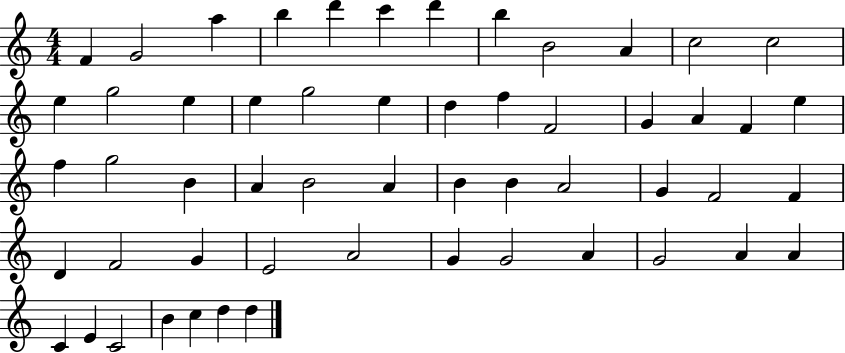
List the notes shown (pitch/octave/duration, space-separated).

F4/q G4/h A5/q B5/q D6/q C6/q D6/q B5/q B4/h A4/q C5/h C5/h E5/q G5/h E5/q E5/q G5/h E5/q D5/q F5/q F4/h G4/q A4/q F4/q E5/q F5/q G5/h B4/q A4/q B4/h A4/q B4/q B4/q A4/h G4/q F4/h F4/q D4/q F4/h G4/q E4/h A4/h G4/q G4/h A4/q G4/h A4/q A4/q C4/q E4/q C4/h B4/q C5/q D5/q D5/q